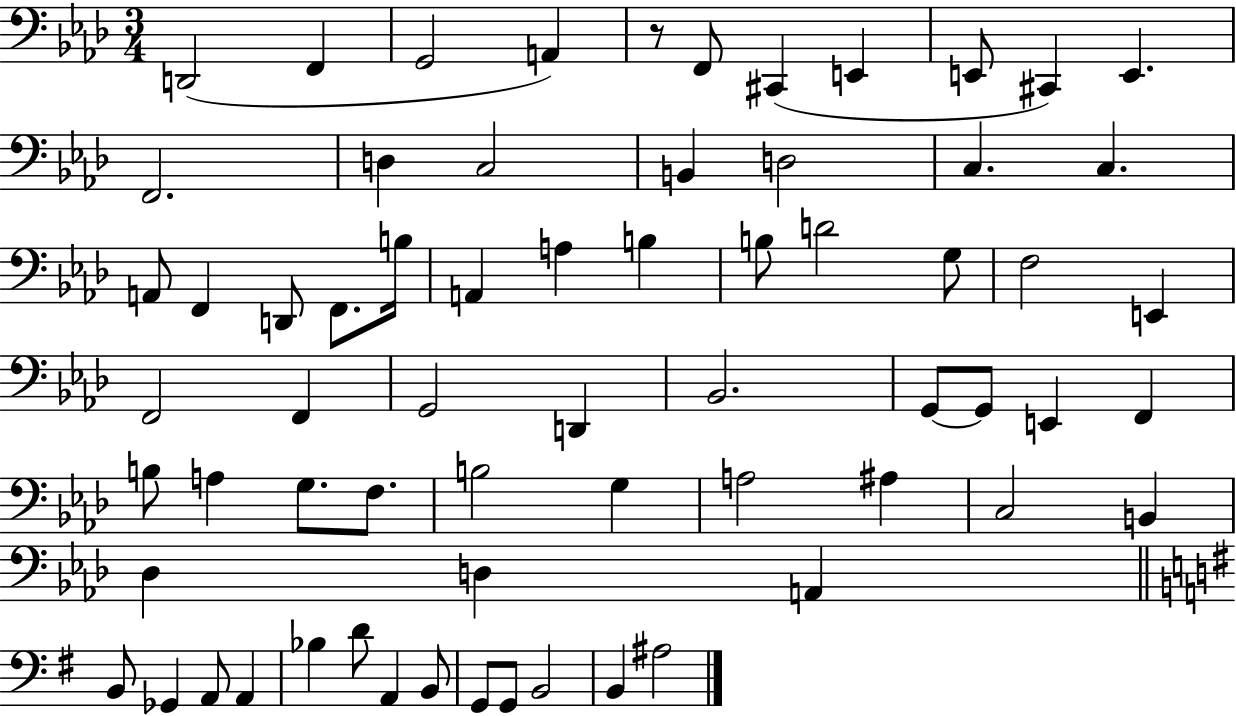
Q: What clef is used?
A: bass